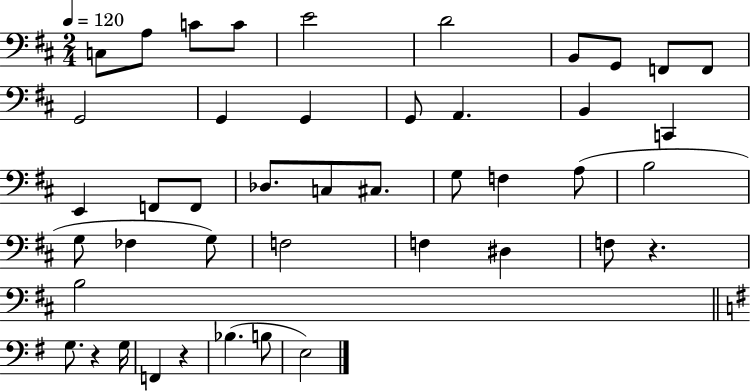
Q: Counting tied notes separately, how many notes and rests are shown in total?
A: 44